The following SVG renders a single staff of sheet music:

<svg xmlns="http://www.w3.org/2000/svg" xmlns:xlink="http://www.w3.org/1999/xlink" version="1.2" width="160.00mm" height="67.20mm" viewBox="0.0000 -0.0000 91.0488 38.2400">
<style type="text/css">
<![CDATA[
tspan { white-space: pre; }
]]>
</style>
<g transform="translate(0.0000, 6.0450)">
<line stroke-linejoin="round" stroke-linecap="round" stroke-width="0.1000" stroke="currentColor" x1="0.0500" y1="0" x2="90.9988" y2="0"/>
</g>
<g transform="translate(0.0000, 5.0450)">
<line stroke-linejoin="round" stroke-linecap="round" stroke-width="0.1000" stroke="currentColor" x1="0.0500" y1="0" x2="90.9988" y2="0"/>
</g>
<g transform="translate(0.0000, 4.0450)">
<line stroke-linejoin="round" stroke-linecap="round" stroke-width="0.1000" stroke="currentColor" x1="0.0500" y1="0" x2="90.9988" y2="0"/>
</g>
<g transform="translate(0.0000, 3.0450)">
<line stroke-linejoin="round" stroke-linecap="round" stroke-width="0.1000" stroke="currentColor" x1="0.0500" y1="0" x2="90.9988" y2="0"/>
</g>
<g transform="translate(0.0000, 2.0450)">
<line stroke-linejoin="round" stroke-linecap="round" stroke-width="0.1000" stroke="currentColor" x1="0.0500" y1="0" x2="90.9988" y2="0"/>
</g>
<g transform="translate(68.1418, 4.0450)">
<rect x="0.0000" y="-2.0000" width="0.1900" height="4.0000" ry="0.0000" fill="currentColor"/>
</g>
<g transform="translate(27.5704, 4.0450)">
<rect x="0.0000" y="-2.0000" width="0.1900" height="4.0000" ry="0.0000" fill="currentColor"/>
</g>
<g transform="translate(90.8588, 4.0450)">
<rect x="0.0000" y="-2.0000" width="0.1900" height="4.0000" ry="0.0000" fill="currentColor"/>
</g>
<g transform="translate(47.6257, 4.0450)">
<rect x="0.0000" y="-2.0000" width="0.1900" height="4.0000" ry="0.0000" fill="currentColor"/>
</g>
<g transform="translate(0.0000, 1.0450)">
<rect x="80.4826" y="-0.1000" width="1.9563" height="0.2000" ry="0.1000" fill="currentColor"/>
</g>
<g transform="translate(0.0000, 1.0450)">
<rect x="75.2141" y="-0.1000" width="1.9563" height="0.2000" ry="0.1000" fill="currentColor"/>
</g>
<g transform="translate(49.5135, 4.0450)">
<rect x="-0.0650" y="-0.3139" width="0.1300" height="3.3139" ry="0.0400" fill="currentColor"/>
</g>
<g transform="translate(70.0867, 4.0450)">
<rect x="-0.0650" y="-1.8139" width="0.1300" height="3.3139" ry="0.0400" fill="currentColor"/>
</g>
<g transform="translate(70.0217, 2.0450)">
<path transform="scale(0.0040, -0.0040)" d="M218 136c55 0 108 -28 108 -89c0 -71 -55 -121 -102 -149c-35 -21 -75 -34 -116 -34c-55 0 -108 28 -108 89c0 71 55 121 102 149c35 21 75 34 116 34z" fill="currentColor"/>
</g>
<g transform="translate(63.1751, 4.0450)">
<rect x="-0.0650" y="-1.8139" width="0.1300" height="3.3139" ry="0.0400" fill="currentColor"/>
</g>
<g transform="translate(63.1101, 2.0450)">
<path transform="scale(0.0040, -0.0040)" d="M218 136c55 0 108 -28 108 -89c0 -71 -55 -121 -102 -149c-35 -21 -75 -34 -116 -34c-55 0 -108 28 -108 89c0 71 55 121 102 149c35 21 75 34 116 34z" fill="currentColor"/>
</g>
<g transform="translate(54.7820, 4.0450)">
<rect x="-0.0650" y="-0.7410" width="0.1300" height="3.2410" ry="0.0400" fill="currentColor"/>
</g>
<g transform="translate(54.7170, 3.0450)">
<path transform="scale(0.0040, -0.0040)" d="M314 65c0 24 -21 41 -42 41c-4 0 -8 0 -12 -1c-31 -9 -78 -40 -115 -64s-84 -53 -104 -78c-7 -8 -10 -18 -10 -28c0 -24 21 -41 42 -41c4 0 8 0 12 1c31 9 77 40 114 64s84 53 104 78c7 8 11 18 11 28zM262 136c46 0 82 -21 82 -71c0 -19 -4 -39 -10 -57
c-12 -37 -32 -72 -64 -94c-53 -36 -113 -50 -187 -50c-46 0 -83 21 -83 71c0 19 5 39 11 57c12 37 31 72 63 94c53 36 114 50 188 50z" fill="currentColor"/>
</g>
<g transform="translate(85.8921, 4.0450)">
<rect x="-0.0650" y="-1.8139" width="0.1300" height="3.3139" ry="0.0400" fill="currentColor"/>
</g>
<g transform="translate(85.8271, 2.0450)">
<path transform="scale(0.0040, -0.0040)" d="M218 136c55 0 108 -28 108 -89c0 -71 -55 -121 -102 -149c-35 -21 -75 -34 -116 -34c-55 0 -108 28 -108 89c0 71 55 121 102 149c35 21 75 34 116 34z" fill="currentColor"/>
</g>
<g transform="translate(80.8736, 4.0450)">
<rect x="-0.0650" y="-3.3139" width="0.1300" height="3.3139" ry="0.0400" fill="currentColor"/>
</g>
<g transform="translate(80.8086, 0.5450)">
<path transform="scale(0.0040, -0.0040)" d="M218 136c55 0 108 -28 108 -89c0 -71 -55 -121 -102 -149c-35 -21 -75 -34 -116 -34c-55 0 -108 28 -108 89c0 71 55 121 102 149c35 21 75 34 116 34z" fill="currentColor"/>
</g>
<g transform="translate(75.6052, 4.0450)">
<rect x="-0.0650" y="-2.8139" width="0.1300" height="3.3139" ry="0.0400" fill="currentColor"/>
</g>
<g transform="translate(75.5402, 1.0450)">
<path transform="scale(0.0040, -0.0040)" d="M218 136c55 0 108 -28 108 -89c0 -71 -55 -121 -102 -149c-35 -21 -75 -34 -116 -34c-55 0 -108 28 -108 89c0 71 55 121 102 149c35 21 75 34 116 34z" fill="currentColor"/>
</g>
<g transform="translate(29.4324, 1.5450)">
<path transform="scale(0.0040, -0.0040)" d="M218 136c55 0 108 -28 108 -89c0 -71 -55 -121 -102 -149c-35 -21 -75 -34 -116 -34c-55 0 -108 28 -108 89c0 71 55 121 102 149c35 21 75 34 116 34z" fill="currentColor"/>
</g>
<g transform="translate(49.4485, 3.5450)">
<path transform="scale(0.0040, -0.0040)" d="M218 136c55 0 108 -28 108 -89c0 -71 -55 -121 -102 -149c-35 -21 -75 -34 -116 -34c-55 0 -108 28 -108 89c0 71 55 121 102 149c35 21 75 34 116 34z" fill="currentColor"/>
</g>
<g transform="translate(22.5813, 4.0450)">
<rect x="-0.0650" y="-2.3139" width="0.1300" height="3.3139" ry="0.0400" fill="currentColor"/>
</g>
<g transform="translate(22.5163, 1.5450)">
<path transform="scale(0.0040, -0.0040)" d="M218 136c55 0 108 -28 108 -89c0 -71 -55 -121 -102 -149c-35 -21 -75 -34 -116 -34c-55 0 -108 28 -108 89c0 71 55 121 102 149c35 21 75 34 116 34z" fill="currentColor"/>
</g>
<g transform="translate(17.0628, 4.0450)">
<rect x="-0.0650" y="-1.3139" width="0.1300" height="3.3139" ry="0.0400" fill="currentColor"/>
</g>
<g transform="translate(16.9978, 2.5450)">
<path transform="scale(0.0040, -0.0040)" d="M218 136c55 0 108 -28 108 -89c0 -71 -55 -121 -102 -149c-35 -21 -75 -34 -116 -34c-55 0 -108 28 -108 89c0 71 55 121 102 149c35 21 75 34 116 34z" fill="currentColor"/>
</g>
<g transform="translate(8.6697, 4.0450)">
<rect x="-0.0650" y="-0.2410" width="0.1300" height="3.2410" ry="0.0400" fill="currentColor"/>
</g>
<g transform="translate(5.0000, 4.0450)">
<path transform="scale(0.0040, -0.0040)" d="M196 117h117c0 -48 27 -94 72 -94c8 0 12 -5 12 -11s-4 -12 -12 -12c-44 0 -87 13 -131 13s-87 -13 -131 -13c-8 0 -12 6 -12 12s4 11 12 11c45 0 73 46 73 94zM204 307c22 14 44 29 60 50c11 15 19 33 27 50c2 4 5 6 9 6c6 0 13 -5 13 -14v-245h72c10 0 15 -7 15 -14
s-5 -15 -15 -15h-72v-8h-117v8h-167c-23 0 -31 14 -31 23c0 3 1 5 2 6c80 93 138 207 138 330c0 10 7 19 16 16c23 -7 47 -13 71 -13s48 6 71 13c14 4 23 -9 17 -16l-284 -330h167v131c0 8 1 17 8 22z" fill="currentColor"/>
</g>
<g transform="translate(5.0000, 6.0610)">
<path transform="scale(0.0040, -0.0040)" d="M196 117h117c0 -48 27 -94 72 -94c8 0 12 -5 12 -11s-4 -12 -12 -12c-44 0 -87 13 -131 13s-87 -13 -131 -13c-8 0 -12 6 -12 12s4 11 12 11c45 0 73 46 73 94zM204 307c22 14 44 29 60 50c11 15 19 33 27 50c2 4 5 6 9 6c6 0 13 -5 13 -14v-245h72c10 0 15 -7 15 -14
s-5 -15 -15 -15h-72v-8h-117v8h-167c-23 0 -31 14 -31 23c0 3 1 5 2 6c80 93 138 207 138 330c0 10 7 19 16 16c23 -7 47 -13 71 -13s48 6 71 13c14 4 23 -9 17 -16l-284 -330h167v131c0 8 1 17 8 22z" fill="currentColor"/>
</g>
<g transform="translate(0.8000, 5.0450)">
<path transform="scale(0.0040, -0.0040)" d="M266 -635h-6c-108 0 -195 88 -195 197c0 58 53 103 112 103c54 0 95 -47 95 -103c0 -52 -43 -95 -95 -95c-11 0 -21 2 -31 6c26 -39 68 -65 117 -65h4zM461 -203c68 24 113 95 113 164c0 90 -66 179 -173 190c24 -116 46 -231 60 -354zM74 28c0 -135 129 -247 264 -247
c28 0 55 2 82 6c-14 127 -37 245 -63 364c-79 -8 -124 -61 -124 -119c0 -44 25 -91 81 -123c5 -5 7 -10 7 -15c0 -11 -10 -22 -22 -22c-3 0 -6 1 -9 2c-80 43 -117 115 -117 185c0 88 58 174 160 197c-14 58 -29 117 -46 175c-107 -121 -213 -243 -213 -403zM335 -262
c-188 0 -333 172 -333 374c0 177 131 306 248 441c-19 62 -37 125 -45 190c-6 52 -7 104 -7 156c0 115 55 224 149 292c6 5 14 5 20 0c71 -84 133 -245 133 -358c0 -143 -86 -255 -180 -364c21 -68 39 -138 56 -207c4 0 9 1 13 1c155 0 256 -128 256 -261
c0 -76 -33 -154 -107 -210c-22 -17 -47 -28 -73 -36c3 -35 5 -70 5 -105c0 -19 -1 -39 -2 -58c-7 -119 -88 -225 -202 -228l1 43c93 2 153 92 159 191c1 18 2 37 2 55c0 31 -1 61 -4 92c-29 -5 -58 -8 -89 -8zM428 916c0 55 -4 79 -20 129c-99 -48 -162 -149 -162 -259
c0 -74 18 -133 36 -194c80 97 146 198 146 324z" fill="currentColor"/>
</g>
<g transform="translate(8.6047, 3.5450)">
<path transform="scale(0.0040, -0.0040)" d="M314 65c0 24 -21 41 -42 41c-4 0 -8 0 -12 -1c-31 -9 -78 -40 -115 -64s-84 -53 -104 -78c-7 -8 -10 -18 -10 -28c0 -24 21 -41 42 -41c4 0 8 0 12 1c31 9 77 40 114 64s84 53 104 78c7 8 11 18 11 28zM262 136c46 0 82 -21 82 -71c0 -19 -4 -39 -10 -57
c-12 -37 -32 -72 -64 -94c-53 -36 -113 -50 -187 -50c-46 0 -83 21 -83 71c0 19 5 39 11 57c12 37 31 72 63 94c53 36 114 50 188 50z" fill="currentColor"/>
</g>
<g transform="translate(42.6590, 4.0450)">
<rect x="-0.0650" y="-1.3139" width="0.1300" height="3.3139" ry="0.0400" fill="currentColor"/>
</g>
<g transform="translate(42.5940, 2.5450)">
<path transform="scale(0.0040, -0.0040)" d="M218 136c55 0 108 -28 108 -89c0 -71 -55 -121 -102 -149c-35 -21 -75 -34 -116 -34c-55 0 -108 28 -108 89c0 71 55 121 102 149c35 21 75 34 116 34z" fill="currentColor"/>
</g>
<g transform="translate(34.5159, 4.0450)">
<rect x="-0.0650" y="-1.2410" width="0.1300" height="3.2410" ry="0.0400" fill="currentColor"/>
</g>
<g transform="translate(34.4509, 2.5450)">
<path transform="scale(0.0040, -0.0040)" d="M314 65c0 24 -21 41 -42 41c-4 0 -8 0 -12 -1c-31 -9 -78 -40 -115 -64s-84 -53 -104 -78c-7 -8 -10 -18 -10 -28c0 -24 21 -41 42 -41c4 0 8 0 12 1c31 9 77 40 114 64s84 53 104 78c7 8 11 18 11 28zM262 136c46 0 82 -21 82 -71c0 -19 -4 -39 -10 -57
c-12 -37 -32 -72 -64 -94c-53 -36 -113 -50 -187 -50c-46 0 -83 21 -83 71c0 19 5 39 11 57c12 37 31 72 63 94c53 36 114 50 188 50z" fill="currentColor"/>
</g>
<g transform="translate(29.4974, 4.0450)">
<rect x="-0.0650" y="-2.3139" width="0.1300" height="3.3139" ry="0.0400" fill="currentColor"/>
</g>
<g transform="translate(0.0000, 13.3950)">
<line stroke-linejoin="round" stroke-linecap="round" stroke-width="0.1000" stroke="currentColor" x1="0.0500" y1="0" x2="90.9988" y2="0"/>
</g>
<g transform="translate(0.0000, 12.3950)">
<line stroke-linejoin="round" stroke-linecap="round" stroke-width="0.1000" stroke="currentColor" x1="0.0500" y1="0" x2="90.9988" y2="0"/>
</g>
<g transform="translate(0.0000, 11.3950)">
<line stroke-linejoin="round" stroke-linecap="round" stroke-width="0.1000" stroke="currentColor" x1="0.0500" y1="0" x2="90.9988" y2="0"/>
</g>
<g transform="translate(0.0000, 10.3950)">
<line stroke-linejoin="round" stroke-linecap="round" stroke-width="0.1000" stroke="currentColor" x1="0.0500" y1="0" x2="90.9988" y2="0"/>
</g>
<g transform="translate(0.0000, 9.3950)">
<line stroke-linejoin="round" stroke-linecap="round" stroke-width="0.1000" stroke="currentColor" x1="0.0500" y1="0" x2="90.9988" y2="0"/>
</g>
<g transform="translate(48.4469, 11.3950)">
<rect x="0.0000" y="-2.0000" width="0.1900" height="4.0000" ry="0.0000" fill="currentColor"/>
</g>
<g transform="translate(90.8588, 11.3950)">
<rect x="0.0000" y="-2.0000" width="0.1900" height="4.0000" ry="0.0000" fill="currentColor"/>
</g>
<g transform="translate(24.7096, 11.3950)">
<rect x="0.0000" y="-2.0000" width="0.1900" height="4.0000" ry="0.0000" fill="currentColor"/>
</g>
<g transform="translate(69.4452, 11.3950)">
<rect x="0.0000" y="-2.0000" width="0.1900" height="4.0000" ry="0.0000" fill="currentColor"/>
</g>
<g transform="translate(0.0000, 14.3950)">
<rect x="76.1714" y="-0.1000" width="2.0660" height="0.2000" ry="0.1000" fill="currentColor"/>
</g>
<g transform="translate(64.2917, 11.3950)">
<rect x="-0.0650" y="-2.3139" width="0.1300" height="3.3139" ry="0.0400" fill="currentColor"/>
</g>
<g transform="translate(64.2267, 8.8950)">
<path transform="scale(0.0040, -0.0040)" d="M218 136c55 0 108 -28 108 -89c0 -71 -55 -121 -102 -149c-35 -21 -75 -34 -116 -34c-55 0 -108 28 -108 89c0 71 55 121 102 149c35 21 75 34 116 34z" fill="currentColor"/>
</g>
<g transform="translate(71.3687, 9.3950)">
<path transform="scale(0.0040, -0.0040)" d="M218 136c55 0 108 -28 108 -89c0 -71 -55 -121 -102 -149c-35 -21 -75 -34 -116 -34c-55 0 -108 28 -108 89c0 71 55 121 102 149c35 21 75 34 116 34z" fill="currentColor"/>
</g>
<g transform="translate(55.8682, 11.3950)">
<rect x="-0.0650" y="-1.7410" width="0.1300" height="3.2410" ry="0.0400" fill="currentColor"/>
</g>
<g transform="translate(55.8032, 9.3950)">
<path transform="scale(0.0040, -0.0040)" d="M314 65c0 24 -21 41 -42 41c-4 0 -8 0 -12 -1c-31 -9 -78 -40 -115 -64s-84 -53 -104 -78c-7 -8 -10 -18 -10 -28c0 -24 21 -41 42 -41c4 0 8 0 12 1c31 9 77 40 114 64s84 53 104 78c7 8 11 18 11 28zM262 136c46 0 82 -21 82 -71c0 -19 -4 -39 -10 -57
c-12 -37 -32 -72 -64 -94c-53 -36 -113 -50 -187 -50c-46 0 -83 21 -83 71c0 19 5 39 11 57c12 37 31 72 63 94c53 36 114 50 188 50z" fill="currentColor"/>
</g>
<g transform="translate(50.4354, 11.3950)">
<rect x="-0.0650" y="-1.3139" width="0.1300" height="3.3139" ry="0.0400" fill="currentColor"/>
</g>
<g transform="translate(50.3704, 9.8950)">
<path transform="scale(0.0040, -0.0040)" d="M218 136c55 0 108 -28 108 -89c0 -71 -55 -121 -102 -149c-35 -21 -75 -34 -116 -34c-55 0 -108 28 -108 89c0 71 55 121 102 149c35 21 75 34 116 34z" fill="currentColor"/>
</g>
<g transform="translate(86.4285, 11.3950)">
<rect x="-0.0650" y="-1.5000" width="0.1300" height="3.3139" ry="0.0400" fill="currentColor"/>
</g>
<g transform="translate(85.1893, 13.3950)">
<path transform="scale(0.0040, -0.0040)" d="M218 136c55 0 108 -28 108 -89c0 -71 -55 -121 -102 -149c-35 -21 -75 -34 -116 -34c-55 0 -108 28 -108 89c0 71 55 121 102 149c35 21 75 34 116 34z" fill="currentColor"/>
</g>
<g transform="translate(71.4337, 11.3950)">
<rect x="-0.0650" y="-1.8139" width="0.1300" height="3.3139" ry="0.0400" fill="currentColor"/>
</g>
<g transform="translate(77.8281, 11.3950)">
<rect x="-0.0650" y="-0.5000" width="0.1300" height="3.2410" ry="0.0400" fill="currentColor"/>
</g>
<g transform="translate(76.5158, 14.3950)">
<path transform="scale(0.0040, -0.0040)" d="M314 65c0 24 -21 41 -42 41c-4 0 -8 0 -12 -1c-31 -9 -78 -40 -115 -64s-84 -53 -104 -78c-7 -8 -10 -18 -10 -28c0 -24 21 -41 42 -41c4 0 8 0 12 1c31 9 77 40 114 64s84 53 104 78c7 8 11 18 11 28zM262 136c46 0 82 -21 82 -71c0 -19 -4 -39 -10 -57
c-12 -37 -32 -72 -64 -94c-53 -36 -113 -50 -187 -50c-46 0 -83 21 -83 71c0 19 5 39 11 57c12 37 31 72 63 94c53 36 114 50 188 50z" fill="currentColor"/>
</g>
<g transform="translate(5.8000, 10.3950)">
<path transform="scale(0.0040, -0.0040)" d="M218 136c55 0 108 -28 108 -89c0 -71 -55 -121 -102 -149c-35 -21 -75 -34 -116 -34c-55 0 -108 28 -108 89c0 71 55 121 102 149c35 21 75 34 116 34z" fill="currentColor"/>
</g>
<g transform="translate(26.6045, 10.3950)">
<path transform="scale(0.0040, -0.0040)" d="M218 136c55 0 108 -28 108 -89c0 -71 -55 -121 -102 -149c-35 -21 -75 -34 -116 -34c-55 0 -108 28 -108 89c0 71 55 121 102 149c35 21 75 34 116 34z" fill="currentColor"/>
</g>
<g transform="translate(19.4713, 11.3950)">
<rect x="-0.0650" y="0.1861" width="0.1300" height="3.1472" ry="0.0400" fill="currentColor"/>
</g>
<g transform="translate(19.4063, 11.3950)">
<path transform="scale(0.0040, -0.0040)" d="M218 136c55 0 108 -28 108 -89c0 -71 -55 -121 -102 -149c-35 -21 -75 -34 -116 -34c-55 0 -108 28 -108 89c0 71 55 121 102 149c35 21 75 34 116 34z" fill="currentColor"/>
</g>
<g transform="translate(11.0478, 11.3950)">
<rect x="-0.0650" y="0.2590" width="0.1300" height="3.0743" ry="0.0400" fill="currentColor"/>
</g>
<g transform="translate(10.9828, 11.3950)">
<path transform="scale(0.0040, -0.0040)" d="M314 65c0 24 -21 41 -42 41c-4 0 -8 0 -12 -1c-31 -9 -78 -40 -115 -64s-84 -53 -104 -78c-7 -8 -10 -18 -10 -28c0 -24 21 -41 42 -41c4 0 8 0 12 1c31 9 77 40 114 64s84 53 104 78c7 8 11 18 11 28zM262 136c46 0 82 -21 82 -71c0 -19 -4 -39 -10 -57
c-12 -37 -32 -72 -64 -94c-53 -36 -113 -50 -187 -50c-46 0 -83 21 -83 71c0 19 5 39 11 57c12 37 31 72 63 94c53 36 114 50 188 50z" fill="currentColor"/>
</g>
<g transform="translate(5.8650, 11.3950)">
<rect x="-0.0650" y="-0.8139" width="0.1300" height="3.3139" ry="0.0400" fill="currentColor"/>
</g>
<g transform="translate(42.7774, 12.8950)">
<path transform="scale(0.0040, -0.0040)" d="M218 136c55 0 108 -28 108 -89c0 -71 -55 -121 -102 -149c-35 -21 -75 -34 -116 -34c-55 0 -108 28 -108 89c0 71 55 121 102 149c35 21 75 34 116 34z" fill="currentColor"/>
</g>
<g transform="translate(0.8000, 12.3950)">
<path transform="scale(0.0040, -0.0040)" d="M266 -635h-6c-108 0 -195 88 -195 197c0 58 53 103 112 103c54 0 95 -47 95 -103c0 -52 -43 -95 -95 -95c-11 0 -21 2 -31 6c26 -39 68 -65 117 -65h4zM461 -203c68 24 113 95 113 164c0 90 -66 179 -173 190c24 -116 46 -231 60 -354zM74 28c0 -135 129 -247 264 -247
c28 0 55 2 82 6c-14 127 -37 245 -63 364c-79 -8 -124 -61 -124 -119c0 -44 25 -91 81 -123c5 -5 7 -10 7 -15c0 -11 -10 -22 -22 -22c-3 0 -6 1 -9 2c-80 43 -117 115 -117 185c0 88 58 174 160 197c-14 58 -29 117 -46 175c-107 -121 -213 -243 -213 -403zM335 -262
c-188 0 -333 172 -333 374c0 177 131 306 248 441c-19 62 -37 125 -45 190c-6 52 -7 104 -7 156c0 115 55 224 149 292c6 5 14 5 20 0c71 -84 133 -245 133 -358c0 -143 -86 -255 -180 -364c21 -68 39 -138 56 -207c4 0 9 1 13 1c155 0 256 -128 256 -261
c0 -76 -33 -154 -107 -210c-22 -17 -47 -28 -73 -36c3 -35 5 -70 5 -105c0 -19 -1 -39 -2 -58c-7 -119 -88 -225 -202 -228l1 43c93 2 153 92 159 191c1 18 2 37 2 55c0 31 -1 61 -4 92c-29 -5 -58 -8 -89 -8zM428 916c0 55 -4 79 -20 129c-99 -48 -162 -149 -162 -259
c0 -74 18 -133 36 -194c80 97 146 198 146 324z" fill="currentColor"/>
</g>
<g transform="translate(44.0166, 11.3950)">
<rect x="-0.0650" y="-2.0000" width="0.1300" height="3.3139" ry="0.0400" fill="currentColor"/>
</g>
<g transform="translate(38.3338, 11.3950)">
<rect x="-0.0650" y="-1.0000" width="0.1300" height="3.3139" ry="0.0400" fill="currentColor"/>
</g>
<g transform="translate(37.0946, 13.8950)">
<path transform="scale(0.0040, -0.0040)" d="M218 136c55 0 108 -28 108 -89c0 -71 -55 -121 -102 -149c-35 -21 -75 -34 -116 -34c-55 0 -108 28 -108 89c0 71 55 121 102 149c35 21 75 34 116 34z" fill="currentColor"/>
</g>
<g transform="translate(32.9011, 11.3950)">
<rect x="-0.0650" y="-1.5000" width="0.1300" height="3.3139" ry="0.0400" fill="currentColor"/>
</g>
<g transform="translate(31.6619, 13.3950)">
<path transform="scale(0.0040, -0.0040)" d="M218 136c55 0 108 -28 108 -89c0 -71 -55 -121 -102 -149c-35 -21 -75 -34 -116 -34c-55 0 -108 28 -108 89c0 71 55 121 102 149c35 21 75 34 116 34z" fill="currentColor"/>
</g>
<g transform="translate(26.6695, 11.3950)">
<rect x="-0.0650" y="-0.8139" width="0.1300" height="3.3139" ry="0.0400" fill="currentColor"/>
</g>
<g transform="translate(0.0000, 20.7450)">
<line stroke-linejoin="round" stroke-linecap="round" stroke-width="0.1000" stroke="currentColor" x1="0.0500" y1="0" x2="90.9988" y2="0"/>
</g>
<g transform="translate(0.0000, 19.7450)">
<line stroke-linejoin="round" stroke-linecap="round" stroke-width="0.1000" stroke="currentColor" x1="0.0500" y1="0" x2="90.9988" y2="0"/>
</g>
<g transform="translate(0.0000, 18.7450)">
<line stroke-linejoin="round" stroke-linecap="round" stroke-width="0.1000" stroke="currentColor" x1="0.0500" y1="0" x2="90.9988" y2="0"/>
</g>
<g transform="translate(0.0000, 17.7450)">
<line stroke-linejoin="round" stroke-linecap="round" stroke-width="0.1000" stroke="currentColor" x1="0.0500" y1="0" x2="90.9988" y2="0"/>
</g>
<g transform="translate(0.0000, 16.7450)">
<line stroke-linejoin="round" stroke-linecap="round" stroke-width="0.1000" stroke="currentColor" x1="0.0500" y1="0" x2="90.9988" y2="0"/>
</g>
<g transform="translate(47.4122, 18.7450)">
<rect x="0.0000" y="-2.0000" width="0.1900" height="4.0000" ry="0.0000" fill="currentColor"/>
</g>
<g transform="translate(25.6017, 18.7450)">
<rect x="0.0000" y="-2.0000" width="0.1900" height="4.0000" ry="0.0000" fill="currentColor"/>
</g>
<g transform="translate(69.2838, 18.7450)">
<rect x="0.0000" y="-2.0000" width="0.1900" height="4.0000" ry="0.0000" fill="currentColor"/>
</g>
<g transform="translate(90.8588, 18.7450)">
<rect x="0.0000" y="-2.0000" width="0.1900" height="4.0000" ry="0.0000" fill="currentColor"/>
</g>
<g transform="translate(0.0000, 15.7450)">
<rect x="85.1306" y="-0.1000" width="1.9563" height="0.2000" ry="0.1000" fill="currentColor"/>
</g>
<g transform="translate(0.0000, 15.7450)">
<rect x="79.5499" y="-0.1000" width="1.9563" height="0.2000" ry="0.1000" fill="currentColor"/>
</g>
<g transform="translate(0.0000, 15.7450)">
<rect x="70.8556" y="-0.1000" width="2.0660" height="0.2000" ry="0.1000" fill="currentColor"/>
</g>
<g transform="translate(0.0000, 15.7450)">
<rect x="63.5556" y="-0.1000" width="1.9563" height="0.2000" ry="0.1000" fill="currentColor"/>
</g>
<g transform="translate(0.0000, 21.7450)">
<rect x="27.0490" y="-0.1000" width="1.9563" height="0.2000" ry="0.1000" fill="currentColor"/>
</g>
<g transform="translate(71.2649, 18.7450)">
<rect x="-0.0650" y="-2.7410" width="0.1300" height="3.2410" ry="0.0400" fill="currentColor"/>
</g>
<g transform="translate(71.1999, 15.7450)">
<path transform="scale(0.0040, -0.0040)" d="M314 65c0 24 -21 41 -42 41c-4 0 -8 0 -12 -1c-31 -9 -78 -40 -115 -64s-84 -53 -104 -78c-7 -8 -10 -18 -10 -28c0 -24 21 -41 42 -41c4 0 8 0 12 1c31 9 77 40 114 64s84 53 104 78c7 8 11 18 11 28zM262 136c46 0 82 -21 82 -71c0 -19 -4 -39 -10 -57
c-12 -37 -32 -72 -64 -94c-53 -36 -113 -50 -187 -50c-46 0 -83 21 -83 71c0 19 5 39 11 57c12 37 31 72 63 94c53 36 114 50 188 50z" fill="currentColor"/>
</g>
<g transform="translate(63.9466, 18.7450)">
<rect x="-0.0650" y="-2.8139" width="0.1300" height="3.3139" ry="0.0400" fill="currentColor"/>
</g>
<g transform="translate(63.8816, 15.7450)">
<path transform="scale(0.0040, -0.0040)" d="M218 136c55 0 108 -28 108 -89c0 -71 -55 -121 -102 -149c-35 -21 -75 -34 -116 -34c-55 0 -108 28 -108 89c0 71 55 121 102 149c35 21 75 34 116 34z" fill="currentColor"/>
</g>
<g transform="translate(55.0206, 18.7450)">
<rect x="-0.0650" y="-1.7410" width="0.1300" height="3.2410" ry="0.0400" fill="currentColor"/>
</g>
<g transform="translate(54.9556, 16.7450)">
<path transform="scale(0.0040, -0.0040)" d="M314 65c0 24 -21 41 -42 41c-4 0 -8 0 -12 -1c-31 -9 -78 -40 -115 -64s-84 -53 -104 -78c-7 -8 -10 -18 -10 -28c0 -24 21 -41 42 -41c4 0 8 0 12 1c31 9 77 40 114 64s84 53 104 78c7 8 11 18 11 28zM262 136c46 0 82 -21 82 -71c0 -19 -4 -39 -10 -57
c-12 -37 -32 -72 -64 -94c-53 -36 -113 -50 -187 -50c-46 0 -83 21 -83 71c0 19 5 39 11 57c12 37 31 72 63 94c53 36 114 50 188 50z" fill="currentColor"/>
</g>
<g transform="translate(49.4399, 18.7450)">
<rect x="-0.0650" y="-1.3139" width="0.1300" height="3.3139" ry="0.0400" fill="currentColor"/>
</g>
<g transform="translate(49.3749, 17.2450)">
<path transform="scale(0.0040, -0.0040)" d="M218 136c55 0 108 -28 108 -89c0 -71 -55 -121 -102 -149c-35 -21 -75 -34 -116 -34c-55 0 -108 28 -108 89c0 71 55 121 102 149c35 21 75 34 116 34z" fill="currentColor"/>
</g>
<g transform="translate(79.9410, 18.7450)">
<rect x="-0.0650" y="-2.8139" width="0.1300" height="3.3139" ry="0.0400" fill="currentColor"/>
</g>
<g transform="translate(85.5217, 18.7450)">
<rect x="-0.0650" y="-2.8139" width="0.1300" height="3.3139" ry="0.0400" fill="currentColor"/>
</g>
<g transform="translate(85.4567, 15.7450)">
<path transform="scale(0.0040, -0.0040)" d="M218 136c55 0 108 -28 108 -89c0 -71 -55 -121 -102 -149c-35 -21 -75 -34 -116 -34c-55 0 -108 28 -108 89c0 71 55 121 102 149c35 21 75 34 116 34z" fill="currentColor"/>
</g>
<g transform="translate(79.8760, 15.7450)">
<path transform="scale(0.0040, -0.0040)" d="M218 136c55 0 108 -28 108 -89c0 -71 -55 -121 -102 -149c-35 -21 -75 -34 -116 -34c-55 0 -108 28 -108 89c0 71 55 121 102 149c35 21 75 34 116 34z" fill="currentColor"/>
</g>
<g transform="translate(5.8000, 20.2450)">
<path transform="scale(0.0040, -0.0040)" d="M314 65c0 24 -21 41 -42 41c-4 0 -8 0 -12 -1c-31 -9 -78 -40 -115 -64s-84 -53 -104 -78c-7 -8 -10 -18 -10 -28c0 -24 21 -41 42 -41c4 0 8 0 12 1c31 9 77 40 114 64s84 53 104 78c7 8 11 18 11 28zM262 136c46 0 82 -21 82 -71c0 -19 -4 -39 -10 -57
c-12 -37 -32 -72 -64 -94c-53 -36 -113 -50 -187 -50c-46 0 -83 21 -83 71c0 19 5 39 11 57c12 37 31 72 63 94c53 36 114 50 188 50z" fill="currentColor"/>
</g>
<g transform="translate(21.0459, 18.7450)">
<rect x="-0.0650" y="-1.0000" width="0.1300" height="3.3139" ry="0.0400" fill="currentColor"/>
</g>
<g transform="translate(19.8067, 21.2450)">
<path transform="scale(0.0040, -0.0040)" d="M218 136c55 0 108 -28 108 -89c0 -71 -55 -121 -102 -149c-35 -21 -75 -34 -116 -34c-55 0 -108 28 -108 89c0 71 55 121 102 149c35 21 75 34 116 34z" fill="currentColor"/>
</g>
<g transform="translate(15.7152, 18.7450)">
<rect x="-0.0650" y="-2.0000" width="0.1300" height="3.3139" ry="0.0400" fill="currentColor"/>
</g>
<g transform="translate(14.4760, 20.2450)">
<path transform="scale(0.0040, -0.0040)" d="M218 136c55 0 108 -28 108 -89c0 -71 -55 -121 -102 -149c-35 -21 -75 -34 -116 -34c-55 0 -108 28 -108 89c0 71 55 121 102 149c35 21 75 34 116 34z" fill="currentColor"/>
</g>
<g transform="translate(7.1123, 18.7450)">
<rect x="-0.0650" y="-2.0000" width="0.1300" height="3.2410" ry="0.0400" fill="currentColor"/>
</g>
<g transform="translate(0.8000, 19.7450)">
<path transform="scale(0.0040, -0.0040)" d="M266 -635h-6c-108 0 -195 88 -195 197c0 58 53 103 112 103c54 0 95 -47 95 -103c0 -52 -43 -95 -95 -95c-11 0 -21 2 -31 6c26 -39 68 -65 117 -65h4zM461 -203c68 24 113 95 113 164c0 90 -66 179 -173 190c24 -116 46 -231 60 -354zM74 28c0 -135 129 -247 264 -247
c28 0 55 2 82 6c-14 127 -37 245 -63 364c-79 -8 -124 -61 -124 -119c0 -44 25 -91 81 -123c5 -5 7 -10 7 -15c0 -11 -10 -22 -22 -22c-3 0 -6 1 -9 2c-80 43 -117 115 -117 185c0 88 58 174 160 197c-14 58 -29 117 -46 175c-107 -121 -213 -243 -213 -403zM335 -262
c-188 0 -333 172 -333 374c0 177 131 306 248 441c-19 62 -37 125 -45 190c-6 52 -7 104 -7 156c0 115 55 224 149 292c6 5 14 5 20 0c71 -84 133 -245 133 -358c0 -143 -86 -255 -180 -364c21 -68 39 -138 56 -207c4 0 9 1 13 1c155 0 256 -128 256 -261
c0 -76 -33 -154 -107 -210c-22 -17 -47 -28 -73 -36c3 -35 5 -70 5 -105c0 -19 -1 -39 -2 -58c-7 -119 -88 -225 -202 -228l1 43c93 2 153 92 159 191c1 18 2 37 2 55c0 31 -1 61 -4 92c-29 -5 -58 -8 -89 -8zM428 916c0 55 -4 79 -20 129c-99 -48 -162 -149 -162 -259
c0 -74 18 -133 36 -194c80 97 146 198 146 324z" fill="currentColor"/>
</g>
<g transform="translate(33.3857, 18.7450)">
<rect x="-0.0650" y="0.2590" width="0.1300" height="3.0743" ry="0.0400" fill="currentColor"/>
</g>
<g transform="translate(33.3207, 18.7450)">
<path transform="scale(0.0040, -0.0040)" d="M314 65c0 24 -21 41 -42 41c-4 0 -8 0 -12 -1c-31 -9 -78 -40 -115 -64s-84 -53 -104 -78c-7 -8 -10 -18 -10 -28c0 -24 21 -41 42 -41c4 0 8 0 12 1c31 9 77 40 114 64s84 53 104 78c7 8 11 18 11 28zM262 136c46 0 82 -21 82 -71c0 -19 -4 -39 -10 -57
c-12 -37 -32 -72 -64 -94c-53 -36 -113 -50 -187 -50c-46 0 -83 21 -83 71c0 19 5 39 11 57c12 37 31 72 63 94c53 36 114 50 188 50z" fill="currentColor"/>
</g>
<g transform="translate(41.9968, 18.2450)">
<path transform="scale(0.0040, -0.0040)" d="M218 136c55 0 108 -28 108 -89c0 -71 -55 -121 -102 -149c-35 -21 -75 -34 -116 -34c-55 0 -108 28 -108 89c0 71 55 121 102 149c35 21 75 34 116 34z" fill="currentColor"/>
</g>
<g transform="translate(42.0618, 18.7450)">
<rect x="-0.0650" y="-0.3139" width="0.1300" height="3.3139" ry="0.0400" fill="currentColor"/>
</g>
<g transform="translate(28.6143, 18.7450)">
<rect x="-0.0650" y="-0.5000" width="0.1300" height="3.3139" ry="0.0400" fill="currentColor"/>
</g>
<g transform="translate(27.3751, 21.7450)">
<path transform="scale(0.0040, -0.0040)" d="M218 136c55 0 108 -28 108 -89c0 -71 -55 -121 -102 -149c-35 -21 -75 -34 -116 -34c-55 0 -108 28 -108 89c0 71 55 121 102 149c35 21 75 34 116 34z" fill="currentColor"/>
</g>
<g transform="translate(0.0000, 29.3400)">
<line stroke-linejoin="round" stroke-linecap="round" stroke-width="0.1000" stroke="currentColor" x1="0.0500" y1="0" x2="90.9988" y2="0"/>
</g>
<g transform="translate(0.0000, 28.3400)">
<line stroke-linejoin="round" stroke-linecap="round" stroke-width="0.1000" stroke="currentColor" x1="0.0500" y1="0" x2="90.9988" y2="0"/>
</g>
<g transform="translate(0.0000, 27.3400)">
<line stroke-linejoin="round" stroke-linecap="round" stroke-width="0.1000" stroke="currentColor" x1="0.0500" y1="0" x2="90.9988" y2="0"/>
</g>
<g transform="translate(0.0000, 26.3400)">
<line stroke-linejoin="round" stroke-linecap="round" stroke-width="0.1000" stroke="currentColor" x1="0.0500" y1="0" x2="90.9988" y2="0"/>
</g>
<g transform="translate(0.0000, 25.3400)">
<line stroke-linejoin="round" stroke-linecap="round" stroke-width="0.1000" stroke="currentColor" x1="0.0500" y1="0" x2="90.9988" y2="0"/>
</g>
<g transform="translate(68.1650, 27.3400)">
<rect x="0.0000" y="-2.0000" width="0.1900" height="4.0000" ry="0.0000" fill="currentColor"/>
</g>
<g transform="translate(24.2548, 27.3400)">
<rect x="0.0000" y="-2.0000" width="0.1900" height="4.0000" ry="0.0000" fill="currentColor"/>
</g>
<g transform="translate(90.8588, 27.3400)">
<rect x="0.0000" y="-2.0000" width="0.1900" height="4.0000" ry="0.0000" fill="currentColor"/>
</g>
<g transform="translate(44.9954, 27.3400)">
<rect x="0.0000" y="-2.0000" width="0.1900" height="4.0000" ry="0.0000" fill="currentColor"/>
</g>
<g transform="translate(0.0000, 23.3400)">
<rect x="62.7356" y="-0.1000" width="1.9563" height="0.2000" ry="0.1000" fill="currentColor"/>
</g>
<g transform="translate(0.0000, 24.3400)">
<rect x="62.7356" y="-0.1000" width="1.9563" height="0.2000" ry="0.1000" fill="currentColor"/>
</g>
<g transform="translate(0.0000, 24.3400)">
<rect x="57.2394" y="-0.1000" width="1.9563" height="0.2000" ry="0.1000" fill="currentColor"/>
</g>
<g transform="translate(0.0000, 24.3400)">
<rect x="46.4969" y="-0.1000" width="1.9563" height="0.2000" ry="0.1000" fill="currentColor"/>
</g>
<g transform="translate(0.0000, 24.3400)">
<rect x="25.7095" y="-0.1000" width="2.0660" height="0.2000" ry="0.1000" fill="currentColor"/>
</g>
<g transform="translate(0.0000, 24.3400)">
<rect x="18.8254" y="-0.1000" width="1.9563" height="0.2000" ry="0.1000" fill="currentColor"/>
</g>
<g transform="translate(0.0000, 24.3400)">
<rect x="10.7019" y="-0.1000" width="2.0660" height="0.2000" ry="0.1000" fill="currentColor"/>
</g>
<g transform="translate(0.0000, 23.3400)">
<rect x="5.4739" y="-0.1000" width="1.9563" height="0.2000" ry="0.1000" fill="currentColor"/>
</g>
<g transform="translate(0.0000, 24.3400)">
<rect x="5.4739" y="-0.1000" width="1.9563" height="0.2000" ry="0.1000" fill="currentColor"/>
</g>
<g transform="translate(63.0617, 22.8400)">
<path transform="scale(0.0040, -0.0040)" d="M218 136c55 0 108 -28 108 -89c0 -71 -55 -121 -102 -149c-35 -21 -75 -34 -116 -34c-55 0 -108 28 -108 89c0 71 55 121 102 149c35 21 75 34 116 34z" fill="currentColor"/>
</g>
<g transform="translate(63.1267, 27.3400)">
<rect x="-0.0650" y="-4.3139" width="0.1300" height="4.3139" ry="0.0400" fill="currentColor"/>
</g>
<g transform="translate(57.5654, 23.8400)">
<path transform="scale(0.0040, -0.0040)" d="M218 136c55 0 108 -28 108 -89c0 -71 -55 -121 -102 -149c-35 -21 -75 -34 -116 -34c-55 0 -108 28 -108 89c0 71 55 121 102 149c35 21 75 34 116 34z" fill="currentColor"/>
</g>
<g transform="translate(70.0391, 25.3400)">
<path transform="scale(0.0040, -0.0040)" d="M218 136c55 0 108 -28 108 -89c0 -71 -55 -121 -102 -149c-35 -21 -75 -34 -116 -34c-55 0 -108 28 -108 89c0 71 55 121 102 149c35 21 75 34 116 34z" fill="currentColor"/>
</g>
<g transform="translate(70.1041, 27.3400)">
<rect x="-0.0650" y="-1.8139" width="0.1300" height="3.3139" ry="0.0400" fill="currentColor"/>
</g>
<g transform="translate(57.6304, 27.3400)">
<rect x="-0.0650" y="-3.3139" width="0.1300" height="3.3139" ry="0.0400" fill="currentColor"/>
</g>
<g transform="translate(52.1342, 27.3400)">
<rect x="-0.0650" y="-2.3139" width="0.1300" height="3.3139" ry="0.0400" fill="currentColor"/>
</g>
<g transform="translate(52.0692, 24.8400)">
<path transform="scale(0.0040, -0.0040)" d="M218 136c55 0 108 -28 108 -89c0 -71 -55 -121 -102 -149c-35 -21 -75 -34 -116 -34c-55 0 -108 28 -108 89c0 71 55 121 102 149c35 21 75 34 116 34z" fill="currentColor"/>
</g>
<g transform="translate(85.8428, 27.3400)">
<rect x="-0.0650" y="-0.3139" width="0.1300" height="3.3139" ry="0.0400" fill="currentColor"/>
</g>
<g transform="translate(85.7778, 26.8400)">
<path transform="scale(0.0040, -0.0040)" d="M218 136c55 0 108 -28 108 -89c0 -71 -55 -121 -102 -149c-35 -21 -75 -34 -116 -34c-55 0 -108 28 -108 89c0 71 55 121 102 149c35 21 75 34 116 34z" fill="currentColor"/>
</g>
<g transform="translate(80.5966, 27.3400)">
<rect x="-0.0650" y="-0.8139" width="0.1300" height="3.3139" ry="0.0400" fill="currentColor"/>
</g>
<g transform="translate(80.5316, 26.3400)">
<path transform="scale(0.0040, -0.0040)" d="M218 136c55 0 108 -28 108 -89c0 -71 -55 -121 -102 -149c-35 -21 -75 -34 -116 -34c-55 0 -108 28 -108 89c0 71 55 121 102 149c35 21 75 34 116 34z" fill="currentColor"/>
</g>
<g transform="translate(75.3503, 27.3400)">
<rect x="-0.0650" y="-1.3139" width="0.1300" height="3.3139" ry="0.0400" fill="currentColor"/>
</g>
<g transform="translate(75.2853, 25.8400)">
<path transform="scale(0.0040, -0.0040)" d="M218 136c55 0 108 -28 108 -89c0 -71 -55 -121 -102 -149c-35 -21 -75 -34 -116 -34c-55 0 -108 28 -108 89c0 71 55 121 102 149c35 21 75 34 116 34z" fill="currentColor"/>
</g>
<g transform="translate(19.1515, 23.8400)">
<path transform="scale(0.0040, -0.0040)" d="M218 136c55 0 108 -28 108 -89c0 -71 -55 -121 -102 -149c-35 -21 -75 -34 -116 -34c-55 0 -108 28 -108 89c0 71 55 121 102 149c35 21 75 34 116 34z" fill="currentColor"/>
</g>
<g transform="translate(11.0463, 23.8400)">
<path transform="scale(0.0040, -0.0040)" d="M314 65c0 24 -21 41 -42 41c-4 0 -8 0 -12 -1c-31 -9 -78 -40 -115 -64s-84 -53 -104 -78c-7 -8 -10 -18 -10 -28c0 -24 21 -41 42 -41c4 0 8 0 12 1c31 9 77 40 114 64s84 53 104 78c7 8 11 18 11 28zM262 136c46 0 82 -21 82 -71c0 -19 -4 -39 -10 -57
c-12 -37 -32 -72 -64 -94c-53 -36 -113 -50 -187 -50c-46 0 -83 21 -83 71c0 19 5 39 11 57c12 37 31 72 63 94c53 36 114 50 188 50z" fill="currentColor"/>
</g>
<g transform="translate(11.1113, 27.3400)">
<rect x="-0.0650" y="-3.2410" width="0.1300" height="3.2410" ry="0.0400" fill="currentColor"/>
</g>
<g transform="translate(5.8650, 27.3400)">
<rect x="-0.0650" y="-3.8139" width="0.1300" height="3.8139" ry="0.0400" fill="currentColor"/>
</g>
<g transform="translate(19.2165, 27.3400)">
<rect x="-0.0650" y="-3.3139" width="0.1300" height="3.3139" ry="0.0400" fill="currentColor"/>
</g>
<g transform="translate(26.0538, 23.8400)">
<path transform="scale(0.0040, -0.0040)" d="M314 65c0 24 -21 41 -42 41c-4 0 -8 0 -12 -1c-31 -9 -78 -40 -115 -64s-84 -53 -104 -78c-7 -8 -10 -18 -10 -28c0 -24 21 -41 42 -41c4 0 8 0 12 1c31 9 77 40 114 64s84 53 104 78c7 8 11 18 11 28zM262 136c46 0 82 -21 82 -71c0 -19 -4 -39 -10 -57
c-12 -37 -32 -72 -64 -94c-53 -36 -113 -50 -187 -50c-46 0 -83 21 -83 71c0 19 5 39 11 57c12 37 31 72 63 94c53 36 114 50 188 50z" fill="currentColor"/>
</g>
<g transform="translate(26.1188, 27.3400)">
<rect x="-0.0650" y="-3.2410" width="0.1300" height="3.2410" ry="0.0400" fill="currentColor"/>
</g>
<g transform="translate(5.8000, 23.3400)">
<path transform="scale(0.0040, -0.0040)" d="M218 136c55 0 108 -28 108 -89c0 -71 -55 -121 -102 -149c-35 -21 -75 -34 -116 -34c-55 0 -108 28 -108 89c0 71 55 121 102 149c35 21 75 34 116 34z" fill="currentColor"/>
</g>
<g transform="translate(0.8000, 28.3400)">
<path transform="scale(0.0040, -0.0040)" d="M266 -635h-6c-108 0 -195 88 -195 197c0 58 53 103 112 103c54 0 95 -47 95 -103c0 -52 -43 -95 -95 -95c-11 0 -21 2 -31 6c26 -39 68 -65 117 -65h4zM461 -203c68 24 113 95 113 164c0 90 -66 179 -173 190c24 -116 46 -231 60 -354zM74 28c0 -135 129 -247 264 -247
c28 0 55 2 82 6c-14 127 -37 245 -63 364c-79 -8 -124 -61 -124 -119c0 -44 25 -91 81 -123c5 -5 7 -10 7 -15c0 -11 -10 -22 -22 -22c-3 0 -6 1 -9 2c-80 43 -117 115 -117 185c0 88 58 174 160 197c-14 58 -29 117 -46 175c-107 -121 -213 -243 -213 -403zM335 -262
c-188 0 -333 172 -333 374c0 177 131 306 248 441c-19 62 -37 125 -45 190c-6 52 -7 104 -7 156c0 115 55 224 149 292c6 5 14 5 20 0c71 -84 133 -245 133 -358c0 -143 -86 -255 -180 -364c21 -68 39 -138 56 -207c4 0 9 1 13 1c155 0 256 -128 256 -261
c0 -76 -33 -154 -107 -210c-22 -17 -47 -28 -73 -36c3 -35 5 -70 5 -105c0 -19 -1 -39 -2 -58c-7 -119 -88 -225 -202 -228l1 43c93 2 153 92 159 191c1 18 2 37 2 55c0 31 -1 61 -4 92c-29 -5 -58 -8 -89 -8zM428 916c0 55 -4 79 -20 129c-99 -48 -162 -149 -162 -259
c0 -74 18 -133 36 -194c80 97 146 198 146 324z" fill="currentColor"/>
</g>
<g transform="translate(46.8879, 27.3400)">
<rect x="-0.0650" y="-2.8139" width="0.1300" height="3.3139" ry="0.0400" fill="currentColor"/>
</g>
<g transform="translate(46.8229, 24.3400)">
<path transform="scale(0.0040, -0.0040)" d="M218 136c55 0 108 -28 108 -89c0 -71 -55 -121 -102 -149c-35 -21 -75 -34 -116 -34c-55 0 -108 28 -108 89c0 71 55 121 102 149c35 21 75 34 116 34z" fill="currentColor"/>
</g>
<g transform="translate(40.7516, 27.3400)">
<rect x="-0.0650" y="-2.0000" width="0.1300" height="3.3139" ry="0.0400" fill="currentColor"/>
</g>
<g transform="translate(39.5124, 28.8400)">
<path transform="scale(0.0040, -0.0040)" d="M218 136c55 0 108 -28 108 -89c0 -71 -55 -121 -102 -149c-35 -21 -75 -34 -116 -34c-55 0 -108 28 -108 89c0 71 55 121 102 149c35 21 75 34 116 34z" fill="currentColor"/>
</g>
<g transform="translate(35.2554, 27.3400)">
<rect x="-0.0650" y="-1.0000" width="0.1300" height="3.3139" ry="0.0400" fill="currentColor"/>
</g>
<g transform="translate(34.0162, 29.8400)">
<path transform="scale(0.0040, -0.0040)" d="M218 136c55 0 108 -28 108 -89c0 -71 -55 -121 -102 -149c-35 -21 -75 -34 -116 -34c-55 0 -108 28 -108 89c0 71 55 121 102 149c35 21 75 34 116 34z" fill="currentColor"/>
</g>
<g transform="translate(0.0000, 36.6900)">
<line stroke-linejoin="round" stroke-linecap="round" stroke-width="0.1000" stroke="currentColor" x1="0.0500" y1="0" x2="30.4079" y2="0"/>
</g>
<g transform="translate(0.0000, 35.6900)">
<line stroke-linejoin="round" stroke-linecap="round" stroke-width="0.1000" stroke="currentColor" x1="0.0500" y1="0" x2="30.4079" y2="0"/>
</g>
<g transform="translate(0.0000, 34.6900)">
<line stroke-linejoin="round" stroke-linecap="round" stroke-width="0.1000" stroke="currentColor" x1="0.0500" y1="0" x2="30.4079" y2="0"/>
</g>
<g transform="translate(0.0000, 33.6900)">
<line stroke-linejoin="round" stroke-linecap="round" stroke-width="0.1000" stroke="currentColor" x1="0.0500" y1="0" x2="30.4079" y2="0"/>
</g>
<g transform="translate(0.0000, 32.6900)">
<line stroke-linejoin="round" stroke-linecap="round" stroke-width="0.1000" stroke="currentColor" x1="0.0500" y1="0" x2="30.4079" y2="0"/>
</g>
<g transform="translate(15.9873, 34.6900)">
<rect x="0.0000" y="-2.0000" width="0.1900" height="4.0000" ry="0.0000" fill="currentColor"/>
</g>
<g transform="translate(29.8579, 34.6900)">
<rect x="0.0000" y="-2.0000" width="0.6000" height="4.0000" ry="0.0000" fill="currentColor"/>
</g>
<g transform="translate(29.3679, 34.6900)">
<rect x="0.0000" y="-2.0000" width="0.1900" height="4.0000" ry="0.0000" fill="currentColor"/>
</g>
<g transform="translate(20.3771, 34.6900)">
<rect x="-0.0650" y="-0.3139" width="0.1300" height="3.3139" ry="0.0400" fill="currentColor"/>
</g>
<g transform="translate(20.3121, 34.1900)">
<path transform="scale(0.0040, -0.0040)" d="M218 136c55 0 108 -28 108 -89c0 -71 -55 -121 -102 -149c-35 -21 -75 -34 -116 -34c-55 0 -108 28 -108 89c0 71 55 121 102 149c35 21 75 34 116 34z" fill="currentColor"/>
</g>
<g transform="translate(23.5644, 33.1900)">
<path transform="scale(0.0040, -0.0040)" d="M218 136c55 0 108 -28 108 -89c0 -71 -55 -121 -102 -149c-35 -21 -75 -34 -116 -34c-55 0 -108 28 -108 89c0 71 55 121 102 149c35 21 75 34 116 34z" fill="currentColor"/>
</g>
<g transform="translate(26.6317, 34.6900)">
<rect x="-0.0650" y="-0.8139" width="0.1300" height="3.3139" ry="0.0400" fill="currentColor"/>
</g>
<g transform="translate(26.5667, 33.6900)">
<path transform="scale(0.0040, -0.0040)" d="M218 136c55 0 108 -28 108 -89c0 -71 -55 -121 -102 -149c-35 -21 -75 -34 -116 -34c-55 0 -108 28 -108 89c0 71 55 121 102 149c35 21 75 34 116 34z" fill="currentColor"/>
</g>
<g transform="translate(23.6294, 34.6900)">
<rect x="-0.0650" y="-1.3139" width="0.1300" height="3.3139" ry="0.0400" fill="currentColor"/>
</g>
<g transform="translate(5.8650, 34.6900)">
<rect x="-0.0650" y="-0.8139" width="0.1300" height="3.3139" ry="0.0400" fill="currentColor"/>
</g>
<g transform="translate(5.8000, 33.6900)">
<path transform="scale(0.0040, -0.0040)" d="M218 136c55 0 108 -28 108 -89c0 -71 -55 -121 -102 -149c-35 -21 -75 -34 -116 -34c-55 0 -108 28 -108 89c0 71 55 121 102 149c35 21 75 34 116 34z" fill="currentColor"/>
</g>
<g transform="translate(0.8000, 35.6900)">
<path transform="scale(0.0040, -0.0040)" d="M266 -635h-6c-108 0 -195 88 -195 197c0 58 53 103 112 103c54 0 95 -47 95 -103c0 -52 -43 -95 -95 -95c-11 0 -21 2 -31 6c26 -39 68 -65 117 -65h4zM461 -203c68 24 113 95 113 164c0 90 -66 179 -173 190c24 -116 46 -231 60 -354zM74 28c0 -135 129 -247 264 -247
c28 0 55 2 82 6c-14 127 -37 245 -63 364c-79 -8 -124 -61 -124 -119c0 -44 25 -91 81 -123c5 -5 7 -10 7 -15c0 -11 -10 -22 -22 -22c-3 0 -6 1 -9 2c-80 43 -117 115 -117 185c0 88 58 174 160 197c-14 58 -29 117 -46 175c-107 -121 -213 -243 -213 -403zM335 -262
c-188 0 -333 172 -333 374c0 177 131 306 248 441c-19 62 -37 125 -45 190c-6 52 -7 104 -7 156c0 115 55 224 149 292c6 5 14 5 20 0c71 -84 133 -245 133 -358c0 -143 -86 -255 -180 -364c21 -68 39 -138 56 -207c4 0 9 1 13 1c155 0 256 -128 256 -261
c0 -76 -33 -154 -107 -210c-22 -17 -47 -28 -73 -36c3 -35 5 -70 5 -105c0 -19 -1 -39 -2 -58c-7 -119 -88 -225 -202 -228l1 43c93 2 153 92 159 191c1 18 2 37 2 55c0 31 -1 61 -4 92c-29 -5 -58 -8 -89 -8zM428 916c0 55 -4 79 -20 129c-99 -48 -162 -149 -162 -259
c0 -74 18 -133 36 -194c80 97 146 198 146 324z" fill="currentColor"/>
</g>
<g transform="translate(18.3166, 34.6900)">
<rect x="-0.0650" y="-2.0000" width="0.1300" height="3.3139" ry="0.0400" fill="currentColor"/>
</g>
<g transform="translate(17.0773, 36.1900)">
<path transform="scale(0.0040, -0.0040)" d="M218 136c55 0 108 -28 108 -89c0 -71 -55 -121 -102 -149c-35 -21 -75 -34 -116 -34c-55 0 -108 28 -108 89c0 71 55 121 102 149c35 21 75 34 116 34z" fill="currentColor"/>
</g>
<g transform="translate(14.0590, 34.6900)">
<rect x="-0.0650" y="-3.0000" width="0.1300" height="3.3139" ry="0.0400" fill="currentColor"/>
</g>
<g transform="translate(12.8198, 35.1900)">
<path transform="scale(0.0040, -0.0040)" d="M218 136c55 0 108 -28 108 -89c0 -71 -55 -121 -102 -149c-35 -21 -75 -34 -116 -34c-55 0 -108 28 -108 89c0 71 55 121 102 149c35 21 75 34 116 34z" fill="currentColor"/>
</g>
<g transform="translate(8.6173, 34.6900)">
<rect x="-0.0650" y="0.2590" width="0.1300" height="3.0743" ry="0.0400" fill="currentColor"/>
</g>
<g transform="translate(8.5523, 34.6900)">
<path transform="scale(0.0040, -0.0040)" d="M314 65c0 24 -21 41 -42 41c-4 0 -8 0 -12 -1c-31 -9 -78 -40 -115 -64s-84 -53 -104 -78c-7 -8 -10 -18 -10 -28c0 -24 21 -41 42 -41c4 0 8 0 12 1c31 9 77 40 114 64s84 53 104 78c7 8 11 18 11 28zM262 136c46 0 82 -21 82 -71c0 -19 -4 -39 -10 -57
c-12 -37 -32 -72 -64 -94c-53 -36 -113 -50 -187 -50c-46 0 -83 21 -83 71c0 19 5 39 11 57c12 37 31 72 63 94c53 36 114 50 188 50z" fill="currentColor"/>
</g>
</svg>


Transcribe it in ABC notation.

X:1
T:
M:4/4
L:1/8
K:C
c4 e2 g2 | g2 e4 e2 | c2 d4 f2 | f2 a2 b2 f2 |
d2 B4 B2 | d2 E2 D2 F2 | e2 f4 g2 | f2 C4 E2 |
F4 F2 D2 | C2 B4 c2 | e2 f4 a2 | a4 a2 a2 |
c'2 b4 b2 | b4 D2 F2 | a2 g2 b2 d'2 | f2 e2 d2 c2 |
d2 B4 A2 | F2 c2 e2 d2 |]